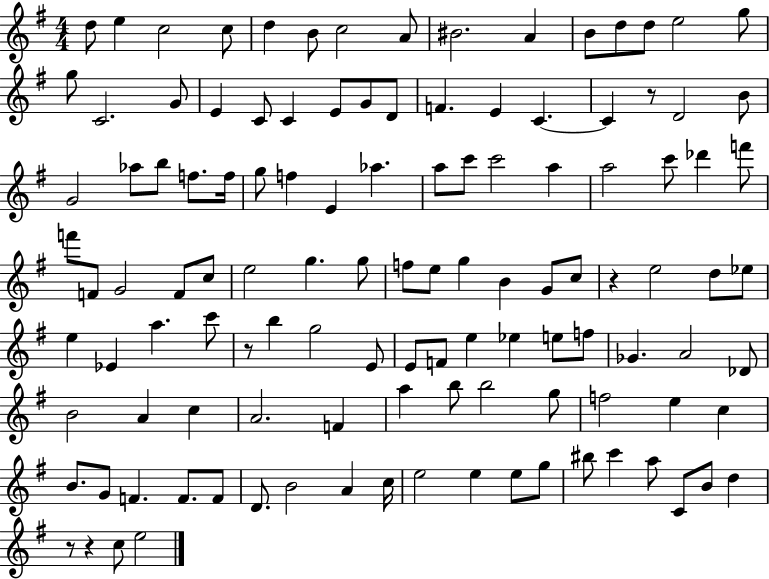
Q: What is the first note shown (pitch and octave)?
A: D5